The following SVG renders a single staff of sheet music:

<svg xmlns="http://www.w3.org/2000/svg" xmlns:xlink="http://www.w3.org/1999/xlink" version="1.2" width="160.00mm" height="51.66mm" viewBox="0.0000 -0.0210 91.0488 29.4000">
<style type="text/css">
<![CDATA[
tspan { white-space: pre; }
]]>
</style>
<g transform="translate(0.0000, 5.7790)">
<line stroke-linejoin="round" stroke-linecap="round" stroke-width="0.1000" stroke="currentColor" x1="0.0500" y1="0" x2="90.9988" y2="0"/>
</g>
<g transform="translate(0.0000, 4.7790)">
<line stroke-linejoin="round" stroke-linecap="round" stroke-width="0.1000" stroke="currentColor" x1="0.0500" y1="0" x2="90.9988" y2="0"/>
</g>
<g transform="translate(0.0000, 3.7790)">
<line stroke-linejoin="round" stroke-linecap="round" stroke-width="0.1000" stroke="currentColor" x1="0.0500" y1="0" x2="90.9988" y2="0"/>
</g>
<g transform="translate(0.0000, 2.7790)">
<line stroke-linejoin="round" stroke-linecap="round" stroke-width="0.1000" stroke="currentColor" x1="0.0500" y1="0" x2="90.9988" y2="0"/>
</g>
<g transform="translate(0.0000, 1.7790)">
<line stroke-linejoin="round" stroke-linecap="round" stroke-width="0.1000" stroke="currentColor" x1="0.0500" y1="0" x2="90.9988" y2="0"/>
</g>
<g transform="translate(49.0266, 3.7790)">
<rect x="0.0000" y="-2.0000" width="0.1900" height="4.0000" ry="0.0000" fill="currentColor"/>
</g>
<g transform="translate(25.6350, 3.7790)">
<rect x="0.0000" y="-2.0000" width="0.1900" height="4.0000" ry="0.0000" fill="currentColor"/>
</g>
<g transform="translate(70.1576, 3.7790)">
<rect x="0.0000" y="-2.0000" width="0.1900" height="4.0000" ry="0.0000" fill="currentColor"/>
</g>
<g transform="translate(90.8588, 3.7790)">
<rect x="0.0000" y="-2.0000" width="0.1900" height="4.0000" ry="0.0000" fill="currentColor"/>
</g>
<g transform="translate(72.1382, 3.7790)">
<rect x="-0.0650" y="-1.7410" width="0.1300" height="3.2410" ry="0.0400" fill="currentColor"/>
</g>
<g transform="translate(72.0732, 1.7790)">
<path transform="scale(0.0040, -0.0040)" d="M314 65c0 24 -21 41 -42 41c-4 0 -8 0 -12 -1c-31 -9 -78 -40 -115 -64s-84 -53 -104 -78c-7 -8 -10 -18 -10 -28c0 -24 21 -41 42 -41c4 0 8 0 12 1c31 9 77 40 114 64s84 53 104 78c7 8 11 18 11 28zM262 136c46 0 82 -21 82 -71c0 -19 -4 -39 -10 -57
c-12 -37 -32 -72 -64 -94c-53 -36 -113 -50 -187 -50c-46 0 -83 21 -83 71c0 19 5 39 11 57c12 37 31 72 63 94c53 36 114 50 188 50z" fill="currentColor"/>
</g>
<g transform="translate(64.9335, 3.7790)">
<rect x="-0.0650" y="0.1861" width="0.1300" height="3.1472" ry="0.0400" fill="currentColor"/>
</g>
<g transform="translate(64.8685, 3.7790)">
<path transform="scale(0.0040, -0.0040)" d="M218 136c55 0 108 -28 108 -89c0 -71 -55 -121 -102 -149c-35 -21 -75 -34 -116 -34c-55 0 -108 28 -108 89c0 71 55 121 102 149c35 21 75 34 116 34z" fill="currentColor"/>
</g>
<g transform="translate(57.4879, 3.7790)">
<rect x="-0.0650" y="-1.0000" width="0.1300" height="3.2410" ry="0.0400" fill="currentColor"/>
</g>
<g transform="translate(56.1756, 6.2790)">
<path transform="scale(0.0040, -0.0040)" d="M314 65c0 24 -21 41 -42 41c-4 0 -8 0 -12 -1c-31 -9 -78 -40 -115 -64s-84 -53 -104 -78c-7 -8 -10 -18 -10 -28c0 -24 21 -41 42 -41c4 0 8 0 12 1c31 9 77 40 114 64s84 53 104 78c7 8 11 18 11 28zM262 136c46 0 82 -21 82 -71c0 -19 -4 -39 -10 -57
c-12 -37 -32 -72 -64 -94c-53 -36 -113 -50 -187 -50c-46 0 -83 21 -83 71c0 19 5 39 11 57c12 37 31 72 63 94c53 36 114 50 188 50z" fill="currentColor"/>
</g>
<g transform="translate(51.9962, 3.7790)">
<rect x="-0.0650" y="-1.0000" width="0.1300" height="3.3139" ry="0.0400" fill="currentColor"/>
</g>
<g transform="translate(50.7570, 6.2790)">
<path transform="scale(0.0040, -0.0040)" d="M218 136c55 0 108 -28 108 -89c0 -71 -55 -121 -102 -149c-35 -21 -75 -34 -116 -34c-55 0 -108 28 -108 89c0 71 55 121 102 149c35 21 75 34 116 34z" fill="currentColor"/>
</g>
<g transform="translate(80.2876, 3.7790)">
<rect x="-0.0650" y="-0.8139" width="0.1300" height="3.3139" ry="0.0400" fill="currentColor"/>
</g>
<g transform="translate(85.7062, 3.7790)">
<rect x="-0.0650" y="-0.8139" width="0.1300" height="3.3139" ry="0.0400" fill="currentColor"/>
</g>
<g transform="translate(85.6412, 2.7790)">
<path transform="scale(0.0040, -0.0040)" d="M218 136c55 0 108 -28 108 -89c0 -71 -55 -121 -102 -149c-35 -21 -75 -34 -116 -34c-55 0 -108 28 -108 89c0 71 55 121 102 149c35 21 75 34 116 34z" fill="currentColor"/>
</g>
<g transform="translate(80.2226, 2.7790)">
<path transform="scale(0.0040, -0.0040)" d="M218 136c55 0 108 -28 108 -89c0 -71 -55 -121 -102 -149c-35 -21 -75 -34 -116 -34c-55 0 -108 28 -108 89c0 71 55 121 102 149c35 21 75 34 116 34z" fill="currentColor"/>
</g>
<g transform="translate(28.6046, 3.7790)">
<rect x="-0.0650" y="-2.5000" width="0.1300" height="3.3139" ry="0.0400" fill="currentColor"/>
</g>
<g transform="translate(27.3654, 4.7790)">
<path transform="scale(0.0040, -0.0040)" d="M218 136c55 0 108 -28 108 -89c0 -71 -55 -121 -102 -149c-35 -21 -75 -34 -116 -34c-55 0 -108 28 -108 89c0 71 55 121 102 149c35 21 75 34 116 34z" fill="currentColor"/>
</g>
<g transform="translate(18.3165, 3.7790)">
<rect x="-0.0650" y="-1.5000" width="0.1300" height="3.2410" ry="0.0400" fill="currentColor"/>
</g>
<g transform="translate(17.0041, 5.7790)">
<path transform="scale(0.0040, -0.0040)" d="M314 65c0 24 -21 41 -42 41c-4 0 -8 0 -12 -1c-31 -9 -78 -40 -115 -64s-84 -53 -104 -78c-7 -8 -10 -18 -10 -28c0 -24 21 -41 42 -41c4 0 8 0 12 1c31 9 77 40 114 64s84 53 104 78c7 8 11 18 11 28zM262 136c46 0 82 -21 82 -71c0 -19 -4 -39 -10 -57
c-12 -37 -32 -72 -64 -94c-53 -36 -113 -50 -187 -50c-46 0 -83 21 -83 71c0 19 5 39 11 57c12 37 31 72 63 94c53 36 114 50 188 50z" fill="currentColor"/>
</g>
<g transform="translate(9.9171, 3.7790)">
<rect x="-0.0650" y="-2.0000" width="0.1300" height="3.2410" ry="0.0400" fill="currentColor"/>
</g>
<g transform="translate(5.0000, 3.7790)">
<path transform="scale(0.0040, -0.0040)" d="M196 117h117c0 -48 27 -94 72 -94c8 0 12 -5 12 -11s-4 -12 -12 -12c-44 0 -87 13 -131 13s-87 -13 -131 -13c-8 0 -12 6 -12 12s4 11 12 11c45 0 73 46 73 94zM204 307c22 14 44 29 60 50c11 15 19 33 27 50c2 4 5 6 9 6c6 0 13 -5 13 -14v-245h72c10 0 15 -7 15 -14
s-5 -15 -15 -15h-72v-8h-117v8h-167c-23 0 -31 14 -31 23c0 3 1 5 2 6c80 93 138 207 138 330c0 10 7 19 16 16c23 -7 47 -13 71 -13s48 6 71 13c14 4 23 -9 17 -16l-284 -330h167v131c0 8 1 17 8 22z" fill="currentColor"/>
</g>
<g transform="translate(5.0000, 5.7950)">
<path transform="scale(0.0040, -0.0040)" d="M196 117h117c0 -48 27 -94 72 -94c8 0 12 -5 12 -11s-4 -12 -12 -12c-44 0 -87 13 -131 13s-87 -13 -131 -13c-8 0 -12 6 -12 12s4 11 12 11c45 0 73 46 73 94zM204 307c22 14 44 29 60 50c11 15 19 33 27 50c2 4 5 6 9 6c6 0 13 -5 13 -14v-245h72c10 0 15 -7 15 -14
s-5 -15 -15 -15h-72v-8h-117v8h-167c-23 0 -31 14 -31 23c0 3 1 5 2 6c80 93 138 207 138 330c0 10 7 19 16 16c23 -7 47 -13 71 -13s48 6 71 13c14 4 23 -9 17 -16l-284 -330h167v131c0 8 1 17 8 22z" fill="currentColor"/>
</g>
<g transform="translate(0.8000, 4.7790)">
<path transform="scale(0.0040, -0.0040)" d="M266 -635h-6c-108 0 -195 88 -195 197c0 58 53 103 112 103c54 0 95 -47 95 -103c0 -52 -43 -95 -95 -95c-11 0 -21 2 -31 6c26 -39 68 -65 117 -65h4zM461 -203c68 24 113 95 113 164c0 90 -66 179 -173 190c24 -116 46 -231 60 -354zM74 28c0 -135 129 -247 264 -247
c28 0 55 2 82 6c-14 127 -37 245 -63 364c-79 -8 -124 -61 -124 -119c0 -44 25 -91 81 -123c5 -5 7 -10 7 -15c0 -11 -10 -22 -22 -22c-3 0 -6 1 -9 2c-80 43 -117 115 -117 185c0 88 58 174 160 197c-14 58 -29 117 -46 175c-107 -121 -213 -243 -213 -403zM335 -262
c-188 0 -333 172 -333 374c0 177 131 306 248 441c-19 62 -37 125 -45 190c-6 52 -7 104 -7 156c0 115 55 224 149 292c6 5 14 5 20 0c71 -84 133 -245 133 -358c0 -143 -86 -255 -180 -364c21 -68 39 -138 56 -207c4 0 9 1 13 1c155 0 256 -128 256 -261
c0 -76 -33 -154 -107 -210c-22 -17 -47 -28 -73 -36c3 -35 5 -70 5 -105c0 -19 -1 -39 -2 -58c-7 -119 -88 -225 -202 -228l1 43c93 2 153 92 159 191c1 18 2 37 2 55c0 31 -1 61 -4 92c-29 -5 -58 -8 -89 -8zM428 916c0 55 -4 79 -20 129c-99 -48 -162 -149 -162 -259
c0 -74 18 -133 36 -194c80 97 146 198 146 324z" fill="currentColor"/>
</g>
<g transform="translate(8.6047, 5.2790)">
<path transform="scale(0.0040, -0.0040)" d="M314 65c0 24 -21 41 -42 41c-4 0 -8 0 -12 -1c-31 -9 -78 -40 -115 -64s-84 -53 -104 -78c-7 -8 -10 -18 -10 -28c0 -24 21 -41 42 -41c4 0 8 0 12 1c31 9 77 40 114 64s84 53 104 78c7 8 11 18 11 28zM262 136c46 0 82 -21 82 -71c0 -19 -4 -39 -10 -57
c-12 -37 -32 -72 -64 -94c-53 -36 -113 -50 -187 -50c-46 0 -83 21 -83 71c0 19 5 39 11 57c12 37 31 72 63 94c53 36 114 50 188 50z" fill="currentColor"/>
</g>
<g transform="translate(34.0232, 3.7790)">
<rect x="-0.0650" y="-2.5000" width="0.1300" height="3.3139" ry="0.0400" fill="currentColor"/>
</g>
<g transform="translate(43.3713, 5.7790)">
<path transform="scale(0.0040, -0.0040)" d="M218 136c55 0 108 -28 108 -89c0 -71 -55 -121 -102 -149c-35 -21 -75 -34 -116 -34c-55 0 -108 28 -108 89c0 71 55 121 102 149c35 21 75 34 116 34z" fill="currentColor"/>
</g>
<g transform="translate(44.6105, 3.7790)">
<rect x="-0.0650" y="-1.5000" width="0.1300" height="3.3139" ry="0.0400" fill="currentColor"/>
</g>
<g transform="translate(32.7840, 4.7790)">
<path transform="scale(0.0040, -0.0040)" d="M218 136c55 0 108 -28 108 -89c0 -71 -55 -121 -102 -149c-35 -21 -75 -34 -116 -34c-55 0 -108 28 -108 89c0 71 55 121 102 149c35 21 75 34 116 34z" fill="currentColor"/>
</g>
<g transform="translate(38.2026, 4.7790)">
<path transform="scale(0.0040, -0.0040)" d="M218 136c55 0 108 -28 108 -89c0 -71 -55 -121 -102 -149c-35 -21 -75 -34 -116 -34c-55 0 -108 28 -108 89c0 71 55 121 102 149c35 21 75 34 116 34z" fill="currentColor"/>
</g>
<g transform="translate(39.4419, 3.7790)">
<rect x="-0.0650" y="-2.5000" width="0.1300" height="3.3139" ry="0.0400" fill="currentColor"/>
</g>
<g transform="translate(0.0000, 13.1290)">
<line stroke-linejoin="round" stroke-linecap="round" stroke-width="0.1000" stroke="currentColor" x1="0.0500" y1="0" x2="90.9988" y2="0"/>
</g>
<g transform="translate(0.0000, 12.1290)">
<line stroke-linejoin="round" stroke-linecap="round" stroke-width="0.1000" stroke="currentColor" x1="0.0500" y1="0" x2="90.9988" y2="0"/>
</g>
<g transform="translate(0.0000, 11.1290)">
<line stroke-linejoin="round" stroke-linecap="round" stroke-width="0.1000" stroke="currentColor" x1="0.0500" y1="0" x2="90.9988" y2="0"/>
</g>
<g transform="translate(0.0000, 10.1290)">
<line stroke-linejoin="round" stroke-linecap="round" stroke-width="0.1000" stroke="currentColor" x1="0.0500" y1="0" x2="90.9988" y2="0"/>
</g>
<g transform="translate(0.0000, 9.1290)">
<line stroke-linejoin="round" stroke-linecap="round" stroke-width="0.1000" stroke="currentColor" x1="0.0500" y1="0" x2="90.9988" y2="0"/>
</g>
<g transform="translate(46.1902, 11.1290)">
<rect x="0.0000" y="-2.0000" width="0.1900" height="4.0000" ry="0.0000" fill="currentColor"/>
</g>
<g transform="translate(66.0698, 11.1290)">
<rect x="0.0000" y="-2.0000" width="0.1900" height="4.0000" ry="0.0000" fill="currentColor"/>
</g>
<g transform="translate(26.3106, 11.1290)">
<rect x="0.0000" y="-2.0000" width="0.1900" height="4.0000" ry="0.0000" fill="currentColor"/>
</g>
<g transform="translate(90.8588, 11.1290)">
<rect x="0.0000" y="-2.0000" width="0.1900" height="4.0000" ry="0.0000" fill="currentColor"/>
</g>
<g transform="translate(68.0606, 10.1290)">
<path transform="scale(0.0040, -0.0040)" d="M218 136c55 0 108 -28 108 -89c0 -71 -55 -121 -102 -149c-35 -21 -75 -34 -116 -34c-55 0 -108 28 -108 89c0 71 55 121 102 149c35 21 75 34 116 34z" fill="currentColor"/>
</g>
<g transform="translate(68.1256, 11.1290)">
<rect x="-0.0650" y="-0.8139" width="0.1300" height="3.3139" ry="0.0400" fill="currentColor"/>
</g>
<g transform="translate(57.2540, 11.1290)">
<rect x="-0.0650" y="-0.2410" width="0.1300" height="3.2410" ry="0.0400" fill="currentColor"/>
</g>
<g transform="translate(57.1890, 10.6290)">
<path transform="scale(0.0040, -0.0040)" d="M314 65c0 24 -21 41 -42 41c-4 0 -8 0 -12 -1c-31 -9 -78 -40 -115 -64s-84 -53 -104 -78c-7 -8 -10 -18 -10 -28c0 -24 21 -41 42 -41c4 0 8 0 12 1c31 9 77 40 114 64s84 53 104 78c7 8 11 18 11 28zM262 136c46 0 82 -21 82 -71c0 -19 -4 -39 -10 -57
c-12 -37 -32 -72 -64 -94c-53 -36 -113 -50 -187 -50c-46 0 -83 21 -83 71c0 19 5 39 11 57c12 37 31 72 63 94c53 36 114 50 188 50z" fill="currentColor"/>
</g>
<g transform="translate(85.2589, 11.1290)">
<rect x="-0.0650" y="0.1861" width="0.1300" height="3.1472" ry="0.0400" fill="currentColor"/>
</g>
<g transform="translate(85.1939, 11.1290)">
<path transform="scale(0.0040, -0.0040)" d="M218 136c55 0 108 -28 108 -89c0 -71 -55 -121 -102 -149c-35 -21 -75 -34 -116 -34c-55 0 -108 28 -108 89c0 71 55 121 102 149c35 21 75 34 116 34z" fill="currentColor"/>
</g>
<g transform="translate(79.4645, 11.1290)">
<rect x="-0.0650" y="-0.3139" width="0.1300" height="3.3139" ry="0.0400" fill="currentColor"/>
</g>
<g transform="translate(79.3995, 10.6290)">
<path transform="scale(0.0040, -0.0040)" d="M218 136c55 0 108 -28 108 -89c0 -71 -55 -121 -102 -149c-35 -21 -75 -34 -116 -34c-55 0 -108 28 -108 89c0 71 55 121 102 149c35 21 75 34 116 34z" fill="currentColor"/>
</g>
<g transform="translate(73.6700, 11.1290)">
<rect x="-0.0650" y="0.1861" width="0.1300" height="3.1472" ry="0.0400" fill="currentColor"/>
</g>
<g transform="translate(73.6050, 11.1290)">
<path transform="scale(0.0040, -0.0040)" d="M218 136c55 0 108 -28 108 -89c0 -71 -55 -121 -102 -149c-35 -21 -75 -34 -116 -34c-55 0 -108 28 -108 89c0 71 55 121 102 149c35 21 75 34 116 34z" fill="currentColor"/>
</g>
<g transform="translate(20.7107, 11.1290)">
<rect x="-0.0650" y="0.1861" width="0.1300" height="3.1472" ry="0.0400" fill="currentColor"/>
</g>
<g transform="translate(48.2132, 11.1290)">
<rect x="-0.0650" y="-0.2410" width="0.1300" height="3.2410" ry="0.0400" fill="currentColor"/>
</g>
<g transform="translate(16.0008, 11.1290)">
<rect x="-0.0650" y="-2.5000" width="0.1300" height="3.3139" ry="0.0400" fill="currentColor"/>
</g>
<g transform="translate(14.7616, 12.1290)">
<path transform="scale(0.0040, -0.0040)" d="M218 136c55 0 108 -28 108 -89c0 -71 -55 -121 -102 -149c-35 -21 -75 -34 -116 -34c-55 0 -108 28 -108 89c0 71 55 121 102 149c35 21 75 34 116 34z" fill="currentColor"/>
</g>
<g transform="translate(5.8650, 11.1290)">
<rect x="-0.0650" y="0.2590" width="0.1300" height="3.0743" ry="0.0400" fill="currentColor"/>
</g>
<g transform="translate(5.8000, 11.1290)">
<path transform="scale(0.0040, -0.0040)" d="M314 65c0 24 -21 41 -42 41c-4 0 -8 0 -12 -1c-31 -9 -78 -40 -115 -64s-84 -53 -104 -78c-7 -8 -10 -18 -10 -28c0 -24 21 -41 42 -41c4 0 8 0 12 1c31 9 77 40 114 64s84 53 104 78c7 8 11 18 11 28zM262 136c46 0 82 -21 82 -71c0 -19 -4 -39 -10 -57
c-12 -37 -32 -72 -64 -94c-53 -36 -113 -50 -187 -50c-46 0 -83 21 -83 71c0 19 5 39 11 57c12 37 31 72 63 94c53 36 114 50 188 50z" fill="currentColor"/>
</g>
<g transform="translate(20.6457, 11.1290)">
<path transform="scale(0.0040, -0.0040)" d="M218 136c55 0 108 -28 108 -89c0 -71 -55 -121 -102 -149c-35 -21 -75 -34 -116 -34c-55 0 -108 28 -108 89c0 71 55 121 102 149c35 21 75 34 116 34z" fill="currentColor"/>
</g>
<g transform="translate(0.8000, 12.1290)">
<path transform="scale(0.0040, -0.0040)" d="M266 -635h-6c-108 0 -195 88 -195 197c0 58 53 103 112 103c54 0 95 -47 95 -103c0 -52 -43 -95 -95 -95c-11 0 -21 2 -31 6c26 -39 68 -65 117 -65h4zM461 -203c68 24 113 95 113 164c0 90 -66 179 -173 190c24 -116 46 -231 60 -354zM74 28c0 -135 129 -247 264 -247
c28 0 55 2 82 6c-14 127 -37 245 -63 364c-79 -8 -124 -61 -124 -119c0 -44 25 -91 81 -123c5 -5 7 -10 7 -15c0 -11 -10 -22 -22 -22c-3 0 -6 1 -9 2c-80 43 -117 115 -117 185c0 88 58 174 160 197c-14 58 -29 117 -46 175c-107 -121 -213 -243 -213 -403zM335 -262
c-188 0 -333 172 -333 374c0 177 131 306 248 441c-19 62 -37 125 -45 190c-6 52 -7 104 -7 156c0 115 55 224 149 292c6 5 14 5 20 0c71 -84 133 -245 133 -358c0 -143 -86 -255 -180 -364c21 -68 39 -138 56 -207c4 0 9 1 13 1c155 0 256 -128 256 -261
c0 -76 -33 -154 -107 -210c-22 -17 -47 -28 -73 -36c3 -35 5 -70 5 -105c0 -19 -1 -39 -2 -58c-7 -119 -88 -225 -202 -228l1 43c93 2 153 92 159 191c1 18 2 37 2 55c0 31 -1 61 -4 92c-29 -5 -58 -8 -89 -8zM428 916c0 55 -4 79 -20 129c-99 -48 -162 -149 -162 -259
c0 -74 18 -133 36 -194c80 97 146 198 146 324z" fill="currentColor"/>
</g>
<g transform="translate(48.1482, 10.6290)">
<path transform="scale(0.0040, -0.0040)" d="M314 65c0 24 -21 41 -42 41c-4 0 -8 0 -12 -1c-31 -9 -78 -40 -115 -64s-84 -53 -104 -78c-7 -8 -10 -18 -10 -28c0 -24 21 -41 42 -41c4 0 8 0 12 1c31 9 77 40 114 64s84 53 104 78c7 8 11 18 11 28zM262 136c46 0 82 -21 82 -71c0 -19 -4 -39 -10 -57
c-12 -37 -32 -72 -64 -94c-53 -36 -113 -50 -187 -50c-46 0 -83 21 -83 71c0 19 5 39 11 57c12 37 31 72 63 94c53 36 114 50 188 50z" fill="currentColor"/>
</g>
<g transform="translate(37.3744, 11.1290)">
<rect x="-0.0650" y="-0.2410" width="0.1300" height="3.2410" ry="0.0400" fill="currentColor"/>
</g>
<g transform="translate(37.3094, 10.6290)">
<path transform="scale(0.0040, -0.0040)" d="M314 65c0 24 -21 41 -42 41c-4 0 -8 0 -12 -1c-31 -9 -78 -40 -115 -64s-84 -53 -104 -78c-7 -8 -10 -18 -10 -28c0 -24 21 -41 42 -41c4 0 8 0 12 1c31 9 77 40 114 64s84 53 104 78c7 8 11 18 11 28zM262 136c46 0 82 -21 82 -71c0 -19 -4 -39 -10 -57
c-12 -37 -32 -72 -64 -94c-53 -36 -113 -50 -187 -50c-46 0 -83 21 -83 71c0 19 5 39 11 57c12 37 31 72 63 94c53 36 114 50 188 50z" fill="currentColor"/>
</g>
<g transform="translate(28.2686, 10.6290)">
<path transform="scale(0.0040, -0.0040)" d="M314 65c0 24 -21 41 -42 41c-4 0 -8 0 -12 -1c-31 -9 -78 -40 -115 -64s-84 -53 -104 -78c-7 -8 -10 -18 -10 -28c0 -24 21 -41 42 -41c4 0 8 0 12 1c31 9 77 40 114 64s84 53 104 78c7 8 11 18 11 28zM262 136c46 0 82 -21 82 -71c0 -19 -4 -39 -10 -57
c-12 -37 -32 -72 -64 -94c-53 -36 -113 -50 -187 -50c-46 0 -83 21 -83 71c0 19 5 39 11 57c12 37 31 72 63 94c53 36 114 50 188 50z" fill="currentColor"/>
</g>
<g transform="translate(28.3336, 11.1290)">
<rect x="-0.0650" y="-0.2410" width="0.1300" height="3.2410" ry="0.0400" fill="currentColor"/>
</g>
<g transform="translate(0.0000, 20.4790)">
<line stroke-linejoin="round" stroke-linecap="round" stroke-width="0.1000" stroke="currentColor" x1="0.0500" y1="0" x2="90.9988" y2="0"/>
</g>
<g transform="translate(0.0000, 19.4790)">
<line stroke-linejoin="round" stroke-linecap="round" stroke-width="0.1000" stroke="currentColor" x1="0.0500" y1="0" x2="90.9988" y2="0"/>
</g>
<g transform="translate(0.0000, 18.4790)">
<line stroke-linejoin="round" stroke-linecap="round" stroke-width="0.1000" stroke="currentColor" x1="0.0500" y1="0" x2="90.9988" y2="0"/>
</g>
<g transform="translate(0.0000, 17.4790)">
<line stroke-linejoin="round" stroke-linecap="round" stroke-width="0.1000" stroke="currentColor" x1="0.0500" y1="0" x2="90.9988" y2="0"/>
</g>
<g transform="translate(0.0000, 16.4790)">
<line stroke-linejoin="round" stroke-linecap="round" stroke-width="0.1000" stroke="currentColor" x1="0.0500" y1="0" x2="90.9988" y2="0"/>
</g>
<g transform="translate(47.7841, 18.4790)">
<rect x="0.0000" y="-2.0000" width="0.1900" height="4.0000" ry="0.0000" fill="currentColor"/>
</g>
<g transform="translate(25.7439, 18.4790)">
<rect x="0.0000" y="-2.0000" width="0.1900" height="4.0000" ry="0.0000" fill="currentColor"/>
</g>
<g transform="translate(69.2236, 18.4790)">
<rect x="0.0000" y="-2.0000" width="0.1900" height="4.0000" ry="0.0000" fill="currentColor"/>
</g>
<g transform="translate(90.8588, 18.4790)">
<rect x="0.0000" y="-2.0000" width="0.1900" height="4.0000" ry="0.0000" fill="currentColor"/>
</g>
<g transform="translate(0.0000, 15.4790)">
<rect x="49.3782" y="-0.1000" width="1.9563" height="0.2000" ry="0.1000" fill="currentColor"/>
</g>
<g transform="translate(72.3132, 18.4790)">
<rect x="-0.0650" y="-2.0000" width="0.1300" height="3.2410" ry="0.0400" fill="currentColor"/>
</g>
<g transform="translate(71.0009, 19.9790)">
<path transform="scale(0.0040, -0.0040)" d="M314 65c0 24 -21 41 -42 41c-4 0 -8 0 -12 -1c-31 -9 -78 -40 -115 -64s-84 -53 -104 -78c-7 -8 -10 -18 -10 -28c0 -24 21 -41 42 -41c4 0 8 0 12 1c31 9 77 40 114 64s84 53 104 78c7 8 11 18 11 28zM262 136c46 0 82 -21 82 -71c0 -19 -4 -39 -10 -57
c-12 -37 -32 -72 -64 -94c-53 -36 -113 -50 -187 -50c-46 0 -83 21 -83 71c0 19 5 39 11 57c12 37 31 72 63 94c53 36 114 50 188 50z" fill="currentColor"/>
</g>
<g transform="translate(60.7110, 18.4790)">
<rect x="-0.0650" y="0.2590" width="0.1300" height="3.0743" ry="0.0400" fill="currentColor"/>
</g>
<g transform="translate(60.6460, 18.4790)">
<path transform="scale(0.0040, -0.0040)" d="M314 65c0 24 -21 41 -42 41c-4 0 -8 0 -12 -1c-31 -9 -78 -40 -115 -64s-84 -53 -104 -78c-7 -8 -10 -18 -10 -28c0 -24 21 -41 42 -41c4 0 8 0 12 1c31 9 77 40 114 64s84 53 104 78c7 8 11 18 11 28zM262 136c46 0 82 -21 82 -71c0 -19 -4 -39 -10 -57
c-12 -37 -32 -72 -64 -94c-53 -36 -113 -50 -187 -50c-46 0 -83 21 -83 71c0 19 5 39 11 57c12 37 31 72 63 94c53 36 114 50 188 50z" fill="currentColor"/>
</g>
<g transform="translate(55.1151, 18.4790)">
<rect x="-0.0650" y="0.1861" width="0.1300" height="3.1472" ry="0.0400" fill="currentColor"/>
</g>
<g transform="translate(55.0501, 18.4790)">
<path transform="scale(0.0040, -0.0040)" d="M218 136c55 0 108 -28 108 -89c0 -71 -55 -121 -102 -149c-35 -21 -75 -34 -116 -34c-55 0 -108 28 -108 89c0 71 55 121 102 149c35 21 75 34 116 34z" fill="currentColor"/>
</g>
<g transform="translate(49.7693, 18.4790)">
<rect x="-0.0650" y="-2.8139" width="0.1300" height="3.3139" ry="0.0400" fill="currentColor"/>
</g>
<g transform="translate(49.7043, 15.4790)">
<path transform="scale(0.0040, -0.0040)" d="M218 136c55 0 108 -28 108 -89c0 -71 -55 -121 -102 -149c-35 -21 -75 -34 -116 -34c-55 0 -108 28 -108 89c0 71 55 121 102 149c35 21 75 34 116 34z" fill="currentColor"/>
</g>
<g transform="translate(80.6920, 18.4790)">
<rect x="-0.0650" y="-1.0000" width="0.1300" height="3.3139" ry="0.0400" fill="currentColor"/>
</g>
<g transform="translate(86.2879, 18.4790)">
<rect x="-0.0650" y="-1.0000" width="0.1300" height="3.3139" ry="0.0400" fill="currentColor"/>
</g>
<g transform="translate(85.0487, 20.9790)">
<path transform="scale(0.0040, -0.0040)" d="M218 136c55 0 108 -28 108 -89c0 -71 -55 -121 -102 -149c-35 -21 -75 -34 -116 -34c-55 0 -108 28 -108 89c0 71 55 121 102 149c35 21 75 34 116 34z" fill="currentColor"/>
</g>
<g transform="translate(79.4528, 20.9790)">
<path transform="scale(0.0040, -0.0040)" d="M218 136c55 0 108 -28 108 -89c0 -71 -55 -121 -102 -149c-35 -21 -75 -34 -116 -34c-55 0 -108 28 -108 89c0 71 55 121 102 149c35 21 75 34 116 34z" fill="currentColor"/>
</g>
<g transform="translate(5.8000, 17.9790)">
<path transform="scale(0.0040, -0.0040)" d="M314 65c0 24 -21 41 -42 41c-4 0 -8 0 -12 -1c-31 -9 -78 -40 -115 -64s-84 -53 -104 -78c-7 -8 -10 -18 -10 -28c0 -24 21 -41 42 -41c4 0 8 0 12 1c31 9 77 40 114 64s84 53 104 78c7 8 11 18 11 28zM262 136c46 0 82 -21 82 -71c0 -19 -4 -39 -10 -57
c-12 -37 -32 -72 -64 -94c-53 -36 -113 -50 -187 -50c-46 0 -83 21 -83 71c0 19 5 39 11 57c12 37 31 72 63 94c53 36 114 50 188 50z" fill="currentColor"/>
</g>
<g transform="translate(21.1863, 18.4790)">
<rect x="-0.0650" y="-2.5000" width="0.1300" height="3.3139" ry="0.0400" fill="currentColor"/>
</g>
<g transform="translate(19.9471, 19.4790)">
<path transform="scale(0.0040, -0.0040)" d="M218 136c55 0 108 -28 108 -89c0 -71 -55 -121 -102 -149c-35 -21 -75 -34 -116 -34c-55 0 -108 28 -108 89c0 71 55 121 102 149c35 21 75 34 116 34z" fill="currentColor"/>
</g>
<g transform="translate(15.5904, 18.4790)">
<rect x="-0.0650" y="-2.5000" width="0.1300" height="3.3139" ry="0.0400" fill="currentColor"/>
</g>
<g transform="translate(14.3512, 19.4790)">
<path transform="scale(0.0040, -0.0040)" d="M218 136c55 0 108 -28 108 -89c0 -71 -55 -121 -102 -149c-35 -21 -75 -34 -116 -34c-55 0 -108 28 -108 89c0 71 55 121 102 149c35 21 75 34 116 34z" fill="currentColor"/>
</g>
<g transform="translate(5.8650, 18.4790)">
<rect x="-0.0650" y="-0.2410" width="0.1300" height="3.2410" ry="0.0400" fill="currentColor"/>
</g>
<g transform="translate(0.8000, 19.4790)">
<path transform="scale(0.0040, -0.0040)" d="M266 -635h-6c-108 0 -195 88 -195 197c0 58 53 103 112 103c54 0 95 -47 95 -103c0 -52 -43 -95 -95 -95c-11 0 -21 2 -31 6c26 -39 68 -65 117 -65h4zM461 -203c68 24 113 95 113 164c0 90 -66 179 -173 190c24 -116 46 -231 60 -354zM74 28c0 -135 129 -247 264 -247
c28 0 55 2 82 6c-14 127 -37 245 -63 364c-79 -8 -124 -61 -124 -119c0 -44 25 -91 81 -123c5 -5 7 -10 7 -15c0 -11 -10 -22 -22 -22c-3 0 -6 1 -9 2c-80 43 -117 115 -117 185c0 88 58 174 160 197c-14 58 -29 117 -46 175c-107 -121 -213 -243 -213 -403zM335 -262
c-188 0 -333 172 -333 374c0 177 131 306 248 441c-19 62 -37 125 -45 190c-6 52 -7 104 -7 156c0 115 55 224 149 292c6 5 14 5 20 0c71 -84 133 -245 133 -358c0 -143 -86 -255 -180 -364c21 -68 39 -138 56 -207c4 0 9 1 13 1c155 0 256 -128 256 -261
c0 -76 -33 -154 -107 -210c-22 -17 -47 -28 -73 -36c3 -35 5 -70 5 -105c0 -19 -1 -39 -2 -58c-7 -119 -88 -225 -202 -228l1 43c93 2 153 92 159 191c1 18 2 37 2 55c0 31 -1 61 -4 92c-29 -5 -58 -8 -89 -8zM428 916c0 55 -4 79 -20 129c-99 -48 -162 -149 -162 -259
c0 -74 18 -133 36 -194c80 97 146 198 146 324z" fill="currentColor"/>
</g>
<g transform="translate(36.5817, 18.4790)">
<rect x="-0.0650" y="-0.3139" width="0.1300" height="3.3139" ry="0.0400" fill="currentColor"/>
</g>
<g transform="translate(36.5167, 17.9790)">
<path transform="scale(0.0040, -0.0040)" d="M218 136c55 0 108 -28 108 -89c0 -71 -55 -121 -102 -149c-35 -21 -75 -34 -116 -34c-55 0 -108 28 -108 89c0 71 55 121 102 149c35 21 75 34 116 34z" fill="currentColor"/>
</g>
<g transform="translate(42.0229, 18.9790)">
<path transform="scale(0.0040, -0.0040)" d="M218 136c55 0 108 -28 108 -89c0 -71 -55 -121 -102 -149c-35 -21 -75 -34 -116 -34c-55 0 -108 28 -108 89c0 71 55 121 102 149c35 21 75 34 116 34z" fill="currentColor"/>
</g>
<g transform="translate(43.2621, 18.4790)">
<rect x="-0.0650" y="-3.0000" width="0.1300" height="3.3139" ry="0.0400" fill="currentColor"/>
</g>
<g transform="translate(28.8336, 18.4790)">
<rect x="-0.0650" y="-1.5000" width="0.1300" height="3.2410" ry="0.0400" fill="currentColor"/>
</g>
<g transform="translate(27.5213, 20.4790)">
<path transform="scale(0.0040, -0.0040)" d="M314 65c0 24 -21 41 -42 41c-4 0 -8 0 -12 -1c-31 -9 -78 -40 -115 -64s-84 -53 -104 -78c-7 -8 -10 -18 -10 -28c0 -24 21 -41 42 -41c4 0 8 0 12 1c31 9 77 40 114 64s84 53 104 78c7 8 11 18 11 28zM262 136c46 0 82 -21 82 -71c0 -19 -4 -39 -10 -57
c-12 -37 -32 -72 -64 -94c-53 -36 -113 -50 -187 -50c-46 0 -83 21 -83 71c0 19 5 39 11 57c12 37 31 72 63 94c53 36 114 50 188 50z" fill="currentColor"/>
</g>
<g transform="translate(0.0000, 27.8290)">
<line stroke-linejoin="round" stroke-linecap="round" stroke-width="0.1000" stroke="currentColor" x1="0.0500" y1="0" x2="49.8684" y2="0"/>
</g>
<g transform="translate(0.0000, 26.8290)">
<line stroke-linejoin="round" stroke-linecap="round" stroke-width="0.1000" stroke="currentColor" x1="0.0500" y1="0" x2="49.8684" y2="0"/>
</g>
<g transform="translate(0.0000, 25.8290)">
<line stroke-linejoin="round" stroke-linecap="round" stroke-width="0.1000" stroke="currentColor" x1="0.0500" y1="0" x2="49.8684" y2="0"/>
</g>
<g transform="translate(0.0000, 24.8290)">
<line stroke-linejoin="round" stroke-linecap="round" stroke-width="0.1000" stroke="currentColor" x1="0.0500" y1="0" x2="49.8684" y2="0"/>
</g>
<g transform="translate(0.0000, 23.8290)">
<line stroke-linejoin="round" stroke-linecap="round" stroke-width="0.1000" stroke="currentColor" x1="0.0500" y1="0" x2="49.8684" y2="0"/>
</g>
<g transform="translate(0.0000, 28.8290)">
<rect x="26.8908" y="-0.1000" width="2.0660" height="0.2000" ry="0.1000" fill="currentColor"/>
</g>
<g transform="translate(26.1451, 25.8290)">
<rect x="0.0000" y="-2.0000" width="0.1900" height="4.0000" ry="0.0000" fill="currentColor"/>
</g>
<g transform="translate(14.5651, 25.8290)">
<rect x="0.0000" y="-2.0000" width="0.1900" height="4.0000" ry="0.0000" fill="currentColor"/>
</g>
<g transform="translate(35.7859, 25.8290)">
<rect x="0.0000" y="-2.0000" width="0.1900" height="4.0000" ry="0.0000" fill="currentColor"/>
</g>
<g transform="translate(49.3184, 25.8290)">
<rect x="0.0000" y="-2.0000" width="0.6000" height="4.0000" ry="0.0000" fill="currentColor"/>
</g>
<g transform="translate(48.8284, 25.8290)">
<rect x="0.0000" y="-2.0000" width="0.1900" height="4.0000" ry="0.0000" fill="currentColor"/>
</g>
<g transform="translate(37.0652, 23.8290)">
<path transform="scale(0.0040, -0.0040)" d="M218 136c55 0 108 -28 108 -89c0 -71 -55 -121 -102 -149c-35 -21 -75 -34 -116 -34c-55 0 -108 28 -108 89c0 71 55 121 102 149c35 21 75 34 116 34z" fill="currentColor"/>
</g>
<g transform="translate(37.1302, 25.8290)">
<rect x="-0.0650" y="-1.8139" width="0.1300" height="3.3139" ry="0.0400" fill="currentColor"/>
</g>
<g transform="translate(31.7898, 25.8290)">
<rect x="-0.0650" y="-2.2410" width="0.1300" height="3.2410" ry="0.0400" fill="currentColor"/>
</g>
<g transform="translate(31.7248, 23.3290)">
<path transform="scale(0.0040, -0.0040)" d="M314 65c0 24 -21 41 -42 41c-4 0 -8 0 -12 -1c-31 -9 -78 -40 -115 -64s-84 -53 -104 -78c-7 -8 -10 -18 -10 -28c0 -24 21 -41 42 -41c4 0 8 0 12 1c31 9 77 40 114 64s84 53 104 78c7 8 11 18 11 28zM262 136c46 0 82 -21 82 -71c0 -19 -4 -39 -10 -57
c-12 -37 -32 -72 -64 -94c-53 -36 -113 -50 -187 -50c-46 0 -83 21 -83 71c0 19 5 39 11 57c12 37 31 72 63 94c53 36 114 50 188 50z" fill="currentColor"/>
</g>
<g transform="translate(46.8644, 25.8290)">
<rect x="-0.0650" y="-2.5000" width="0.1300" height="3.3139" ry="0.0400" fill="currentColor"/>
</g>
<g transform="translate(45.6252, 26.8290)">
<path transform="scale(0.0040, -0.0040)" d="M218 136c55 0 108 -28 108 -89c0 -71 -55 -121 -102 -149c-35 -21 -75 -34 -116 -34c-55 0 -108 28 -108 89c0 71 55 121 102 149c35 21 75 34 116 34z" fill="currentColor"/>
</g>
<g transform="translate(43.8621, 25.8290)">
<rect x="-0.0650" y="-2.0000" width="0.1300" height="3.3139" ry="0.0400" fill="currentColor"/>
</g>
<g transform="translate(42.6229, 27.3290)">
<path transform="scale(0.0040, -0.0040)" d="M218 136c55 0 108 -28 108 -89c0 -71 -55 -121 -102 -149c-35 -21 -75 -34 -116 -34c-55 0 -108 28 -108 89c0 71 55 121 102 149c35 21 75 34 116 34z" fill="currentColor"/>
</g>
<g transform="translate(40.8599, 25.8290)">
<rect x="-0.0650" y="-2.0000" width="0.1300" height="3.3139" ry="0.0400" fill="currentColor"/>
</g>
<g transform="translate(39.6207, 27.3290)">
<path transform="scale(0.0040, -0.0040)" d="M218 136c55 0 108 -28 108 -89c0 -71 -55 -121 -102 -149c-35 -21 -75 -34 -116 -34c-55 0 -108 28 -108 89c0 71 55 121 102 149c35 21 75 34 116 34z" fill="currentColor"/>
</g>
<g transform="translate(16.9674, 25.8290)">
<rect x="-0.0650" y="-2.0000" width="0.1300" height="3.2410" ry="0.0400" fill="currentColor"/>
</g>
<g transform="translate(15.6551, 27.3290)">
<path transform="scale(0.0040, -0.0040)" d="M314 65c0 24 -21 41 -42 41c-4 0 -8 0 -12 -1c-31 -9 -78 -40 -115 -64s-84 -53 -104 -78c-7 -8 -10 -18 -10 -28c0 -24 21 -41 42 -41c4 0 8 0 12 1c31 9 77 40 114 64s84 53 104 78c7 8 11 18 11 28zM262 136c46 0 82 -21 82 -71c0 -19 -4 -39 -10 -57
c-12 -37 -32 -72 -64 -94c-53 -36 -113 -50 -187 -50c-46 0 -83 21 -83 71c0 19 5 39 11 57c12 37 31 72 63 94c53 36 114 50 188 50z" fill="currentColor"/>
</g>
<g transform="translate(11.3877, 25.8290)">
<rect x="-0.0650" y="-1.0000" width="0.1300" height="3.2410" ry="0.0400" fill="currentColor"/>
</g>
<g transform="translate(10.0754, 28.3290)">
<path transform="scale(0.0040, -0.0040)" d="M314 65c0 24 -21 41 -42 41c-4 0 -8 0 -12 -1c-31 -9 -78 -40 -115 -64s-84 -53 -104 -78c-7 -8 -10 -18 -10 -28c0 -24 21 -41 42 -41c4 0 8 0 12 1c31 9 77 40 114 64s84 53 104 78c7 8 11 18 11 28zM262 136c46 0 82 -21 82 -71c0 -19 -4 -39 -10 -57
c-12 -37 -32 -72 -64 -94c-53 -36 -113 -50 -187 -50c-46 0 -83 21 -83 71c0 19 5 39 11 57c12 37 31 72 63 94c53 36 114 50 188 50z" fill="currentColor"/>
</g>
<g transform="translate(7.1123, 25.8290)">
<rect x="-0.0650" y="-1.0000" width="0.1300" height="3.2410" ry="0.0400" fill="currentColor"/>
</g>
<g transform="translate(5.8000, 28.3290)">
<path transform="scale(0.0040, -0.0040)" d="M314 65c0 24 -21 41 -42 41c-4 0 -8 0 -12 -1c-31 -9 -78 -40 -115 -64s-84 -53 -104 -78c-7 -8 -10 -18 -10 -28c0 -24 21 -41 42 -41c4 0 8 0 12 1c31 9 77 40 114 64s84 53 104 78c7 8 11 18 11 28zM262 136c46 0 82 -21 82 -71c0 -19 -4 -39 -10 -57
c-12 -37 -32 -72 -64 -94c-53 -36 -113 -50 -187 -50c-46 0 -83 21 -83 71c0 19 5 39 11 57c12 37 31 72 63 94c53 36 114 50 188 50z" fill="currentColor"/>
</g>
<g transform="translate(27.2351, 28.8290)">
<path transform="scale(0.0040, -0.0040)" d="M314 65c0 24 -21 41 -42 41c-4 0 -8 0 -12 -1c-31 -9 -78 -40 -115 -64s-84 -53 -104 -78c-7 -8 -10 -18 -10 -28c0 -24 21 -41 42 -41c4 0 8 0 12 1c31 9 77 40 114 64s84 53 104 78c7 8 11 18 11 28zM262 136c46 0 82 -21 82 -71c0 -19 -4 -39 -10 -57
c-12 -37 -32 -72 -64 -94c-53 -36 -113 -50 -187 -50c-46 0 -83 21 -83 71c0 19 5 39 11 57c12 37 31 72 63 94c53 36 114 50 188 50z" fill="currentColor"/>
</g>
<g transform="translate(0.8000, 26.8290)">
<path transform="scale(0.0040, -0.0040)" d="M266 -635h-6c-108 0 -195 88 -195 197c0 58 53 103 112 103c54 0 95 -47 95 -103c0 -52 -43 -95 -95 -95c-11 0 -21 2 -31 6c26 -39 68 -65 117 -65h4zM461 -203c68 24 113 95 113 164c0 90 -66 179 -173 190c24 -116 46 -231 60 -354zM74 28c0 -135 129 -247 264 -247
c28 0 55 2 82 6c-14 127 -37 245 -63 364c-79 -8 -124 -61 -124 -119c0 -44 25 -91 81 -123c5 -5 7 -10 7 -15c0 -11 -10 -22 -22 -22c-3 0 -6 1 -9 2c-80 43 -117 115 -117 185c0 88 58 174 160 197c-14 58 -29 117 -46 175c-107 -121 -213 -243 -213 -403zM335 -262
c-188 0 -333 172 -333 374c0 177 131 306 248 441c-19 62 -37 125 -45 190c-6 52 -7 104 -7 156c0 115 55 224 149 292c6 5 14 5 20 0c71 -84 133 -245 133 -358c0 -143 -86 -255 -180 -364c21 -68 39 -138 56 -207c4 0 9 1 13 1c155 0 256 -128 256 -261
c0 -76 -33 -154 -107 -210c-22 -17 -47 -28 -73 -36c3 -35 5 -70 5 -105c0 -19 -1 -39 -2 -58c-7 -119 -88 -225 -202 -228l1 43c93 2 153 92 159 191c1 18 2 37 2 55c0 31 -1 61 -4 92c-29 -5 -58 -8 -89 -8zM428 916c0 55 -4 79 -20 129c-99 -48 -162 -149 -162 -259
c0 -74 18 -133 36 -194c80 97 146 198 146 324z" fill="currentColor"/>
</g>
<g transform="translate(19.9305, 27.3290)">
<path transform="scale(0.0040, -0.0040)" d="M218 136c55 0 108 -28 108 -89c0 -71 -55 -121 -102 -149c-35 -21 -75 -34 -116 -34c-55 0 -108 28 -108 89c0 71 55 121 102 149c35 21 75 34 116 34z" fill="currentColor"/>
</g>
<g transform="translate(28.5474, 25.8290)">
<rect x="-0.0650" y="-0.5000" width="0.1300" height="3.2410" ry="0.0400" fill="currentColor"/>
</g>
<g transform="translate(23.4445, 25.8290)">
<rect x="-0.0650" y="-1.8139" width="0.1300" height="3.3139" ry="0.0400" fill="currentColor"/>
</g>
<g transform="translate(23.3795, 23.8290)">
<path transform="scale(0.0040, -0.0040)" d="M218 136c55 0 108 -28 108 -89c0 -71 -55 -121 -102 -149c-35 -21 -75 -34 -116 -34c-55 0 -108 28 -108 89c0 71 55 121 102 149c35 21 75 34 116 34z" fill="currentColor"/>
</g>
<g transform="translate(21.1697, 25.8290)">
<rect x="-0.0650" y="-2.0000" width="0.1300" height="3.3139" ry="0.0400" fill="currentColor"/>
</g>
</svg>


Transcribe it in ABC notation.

X:1
T:
M:4/4
L:1/8
K:C
F4 E4 | G2 G2 G2 E2 | D2 D4 B2 | f4 d2 d2 |
B4 G2 B2 | c4 c4 | c4 c4 | d2 B2 c2 B2 |
c4 G2 G2 | E4 c2 A2 | a2 B2 B4 | F4 D2 D2 |
D4 D4 | F4 F2 f2 | C4 g4 | f2 F2 F2 G2 |]